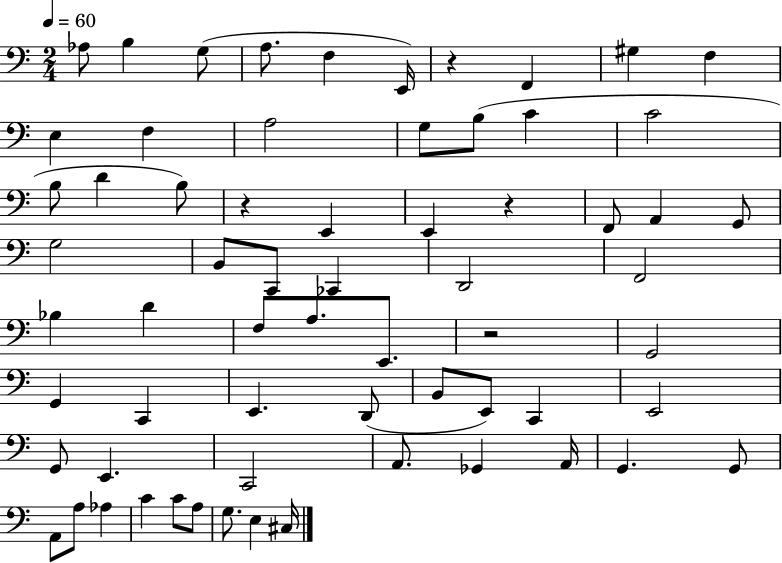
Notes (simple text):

Ab3/e B3/q G3/e A3/e. F3/q E2/s R/q F2/q G#3/q F3/q E3/q F3/q A3/h G3/e B3/e C4/q C4/h B3/e D4/q B3/e R/q E2/q E2/q R/q F2/e A2/q G2/e G3/h B2/e C2/e Cb2/q D2/h F2/h Bb3/q D4/q F3/e A3/e. E2/e. R/h G2/h G2/q C2/q E2/q. D2/e B2/e E2/e C2/q E2/h G2/e E2/q. C2/h A2/e. Gb2/q A2/s G2/q. G2/e A2/e A3/e Ab3/q C4/q C4/e A3/e G3/e. E3/q C#3/s